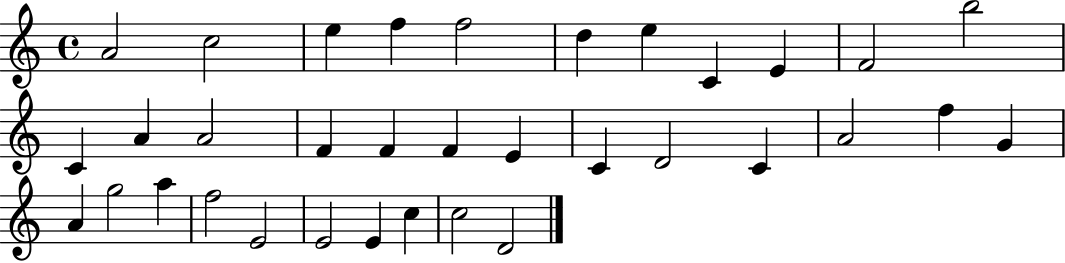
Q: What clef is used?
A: treble